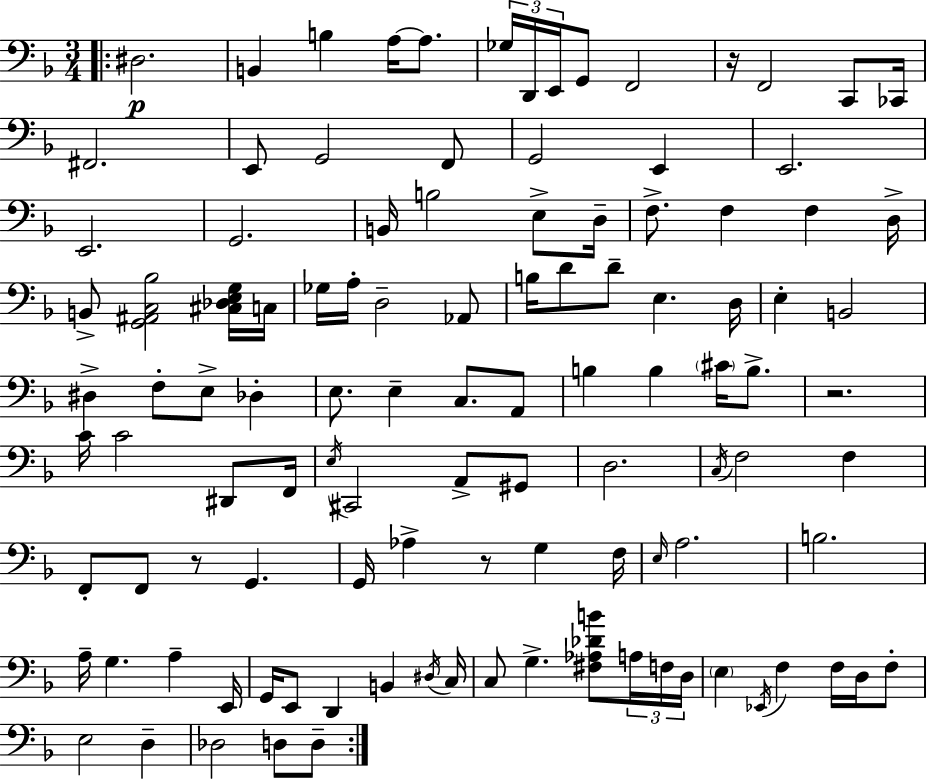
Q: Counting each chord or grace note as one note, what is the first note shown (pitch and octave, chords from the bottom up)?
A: D#3